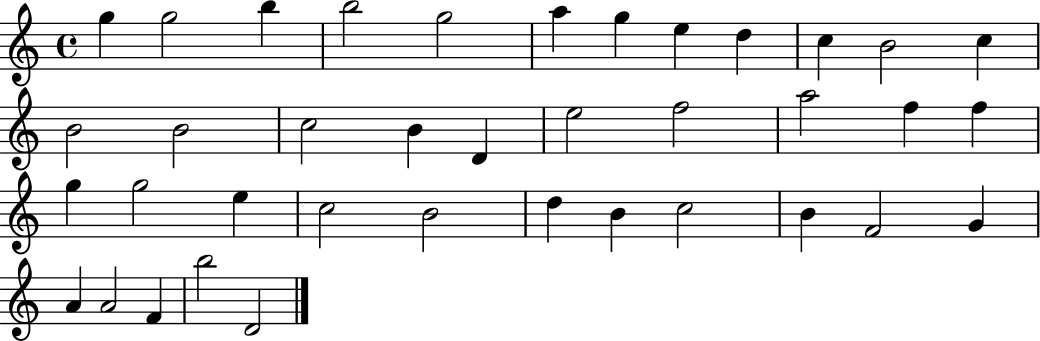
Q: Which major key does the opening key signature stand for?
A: C major